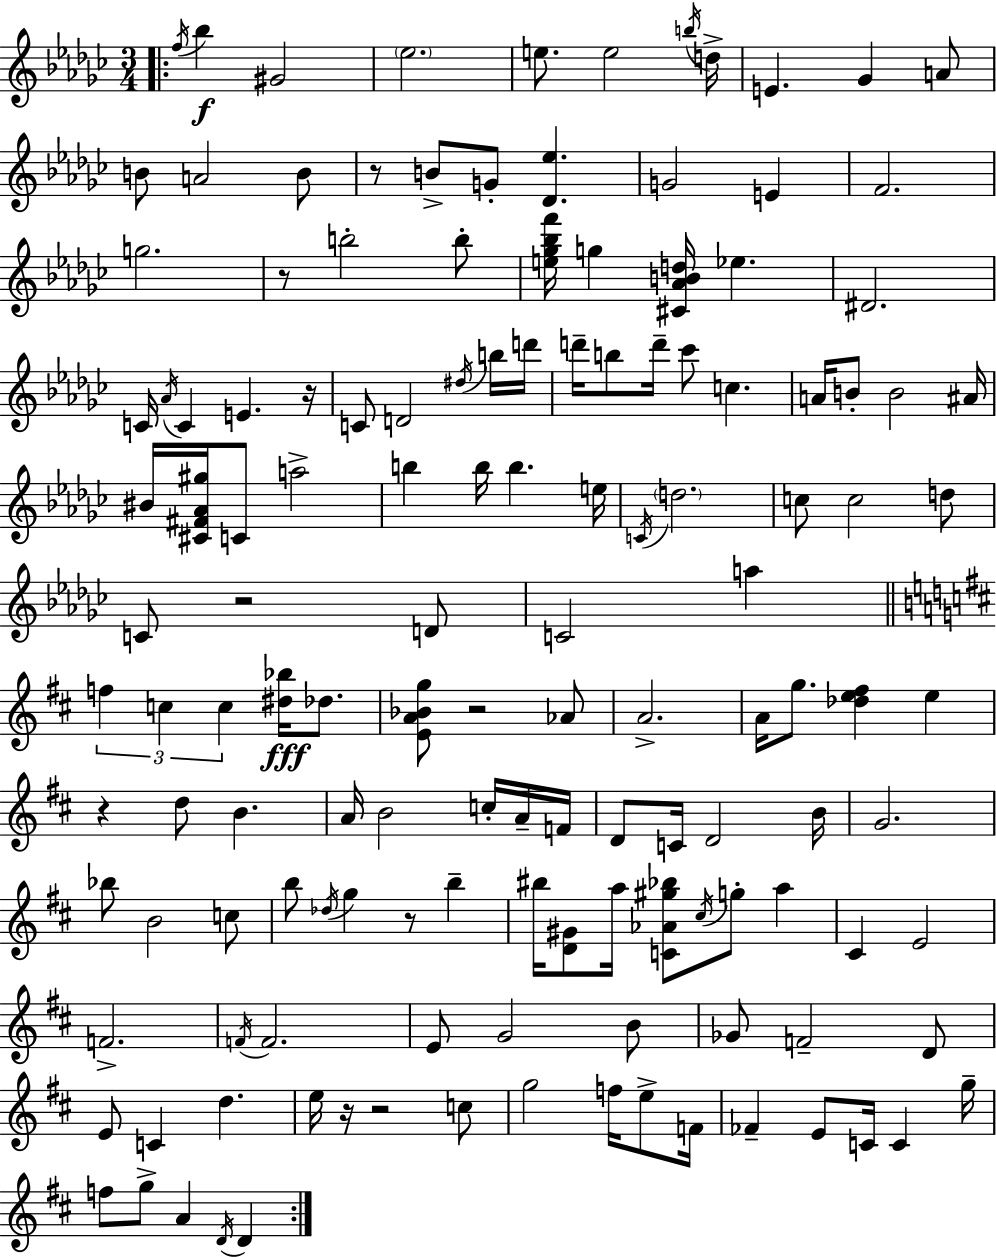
X:1
T:
M:3/4
L:1/8
K:Ebm
|: {/f/2} !f!b2 ^G4 | e6 | =e3/2 =e4 {/=b/2} !accent!=d/2 | =E3 G2 =A |
=B =A4 =B | z !accent!=B .=G [De]3 | =G4 =E2 | F6 |
=g6 | z .=b4 .=b | [=egbf']/2 =g2 [^CA=B=d]/2 _e3 | ^D6 |
=C/2 {/A/2} =C2 =E3 z/2 | =C =D4 {/^d/2} =b/2 =d'/2 | !tenuto!=d'/2 =b !tenuto!=d'/2 c' =c3 | =A/2 .=B =B4 ^A/2 |
^B/2 [^C^FA^g]/2 =C !accent!=a4 | =b2 =b/2 =b3 =e/2 | {/=C/2} =d6 | =c =c4 =d |
=C z4 =D | =C4 =a2 ||
K:D
(3=f2 =c2 =c2 !fff![^d_b]/2 _d3/2 | [EA_Bg] z4 _A | !accent!A6 | A/2 g3/2 [_def]2 e2 |
z2 d B3 | A/2 B4 .=c/2 !tenuto!A/2 =F/2 | D =C/2 D4 B/2 | G6 |
_b =B4 =c | b {/_d/2} g2 z !tenuto!b2 | ^b/2 [D^G] a/2 [=C_A^g_b] {/^c/2} .=g =a2 | C2 E4 |
!accent!=F6 | {/=F/2} =F6 | E G4 B | _G !tenuto!=F4 D |
E =C2 d3 | e/2 z/2 z4 =c | g4 =f/2 !accent!e =F/2 | !tenuto!_F2 E =C/2 =C2 !tenuto!g/2 |
=f !accent!g A2 {/D/2} D2 :|